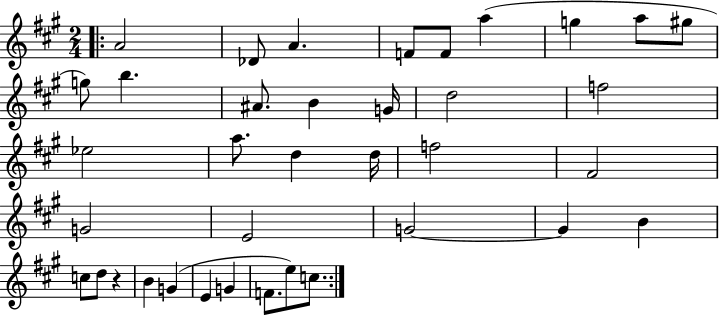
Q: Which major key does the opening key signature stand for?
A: A major